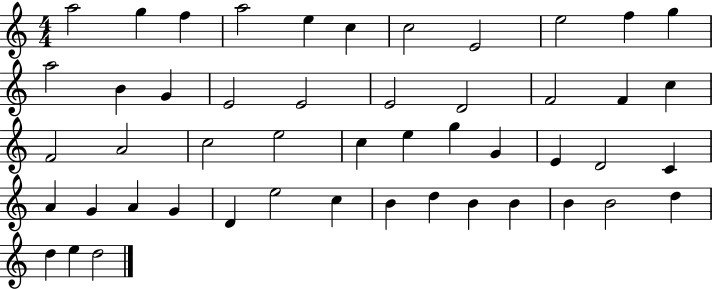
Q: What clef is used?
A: treble